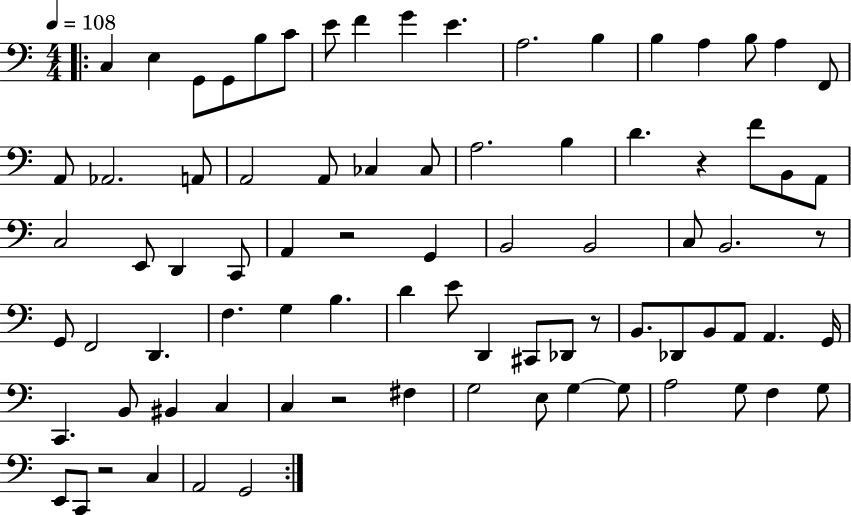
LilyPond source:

{
  \clef bass
  \numericTimeSignature
  \time 4/4
  \key c \major
  \tempo 4 = 108
  \repeat volta 2 { \bar ".|:" c4 e4 g,8 g,8 b8 c'8 | e'8 f'4 g'4 e'4. | a2. b4 | b4 a4 b8 a4 f,8 | \break a,8 aes,2. a,8 | a,2 a,8 ces4 ces8 | a2. b4 | d'4. r4 f'8 b,8 a,8 | \break c2 e,8 d,4 c,8 | a,4 r2 g,4 | b,2 b,2 | c8 b,2. r8 | \break g,8 f,2 d,4. | f4. g4 b4. | d'4 e'8 d,4 cis,8 des,8 r8 | b,8. des,8 b,8 a,8 a,4. g,16 | \break c,4. b,8 bis,4 c4 | c4 r2 fis4 | g2 e8 g4~ g8 | a2 g8 f4 g8 | \break e,8 c,8 r2 c4 | a,2 g,2 | }
}